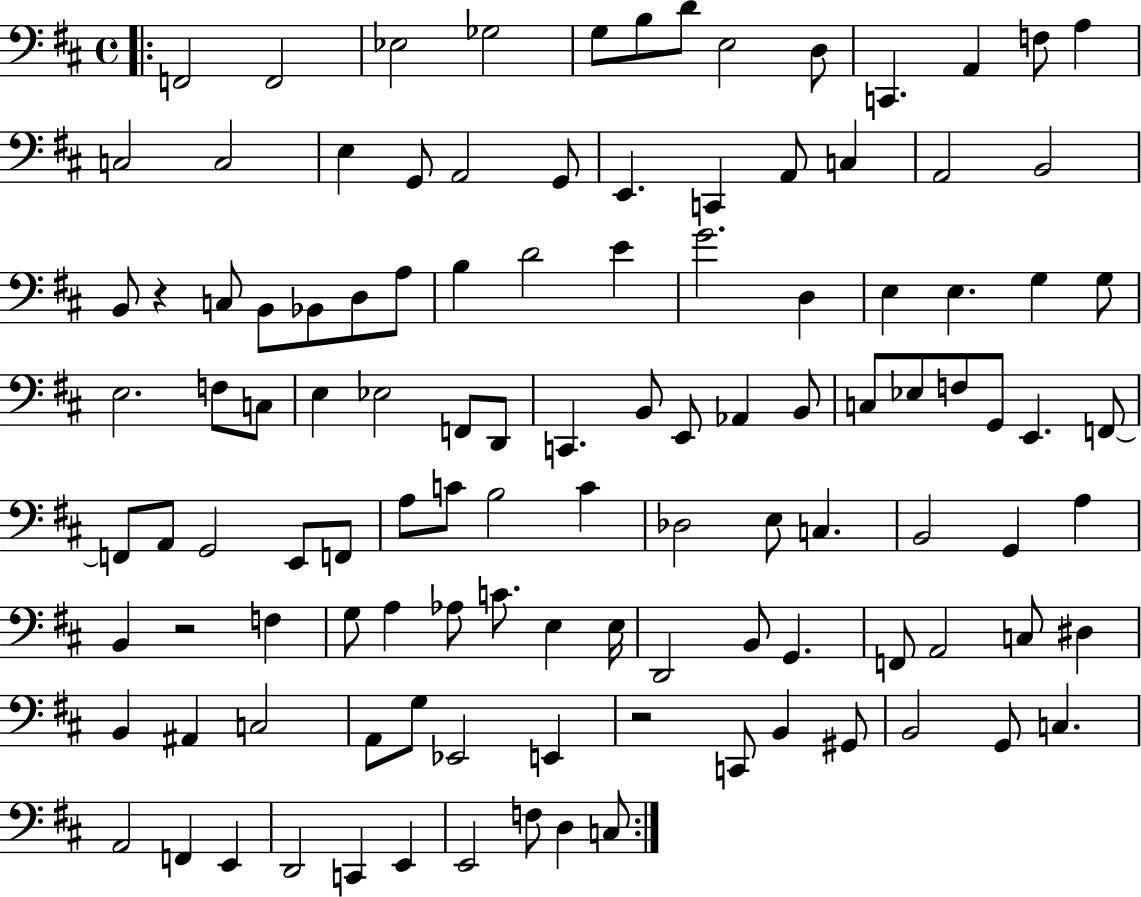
{
  \clef bass
  \time 4/4
  \defaultTimeSignature
  \key d \major
  \repeat volta 2 { \bar ".|:" f,2 f,2 | ees2 ges2 | g8 b8 d'8 e2 d8 | c,4. a,4 f8 a4 | \break c2 c2 | e4 g,8 a,2 g,8 | e,4. c,4 a,8 c4 | a,2 b,2 | \break b,8 r4 c8 b,8 bes,8 d8 a8 | b4 d'2 e'4 | g'2. d4 | e4 e4. g4 g8 | \break e2. f8 c8 | e4 ees2 f,8 d,8 | c,4. b,8 e,8 aes,4 b,8 | c8 ees8 f8 g,8 e,4. f,8~ | \break f,8 a,8 g,2 e,8 f,8 | a8 c'8 b2 c'4 | des2 e8 c4. | b,2 g,4 a4 | \break b,4 r2 f4 | g8 a4 aes8 c'8. e4 e16 | d,2 b,8 g,4. | f,8 a,2 c8 dis4 | \break b,4 ais,4 c2 | a,8 g8 ees,2 e,4 | r2 c,8 b,4 gis,8 | b,2 g,8 c4. | \break a,2 f,4 e,4 | d,2 c,4 e,4 | e,2 f8 d4 c8 | }
}